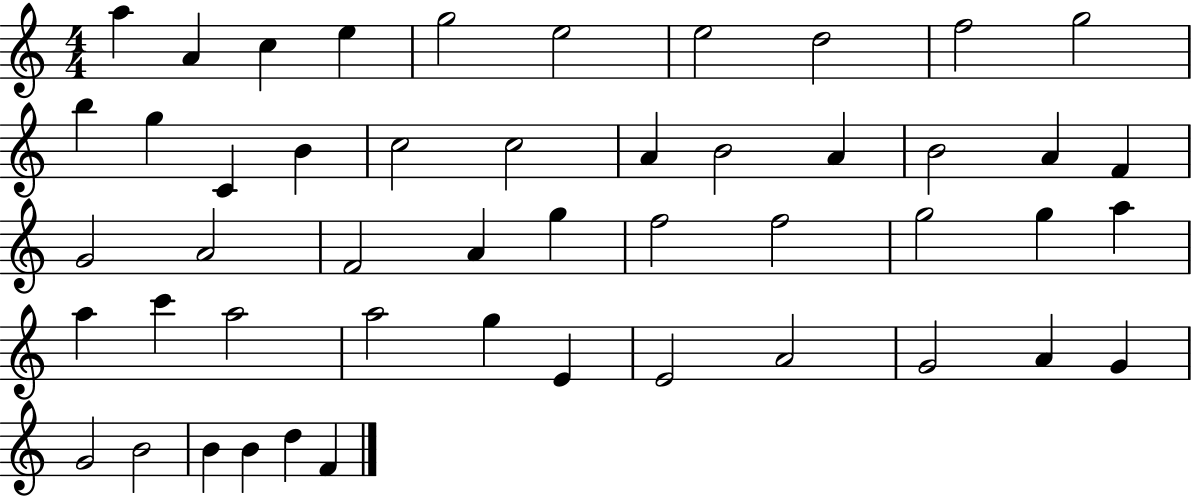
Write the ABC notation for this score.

X:1
T:
M:4/4
L:1/8
K:C
a2 A2 c2 e2 | g4 e4 | e4 d4 | f4 g4 |
b2 g2 C2 B2 | c4 c4 | A2 B4 A2 | B4 A2 F2 |
G4 A4 | F4 A2 g2 | f4 f4 | g4 g2 a2 |
a2 c'2 a4 | a4 g2 E2 | E4 A4 | G4 A2 G2 |
G4 B4 | B2 B2 d2 F2 |]